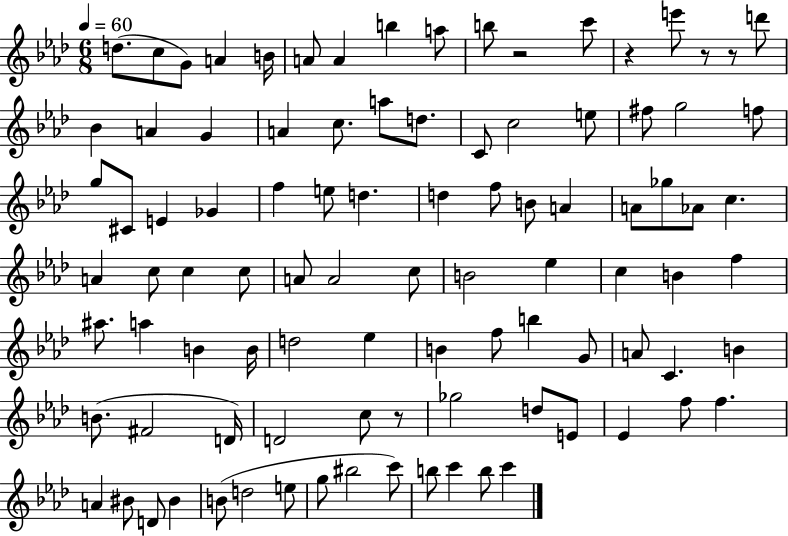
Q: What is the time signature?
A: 6/8